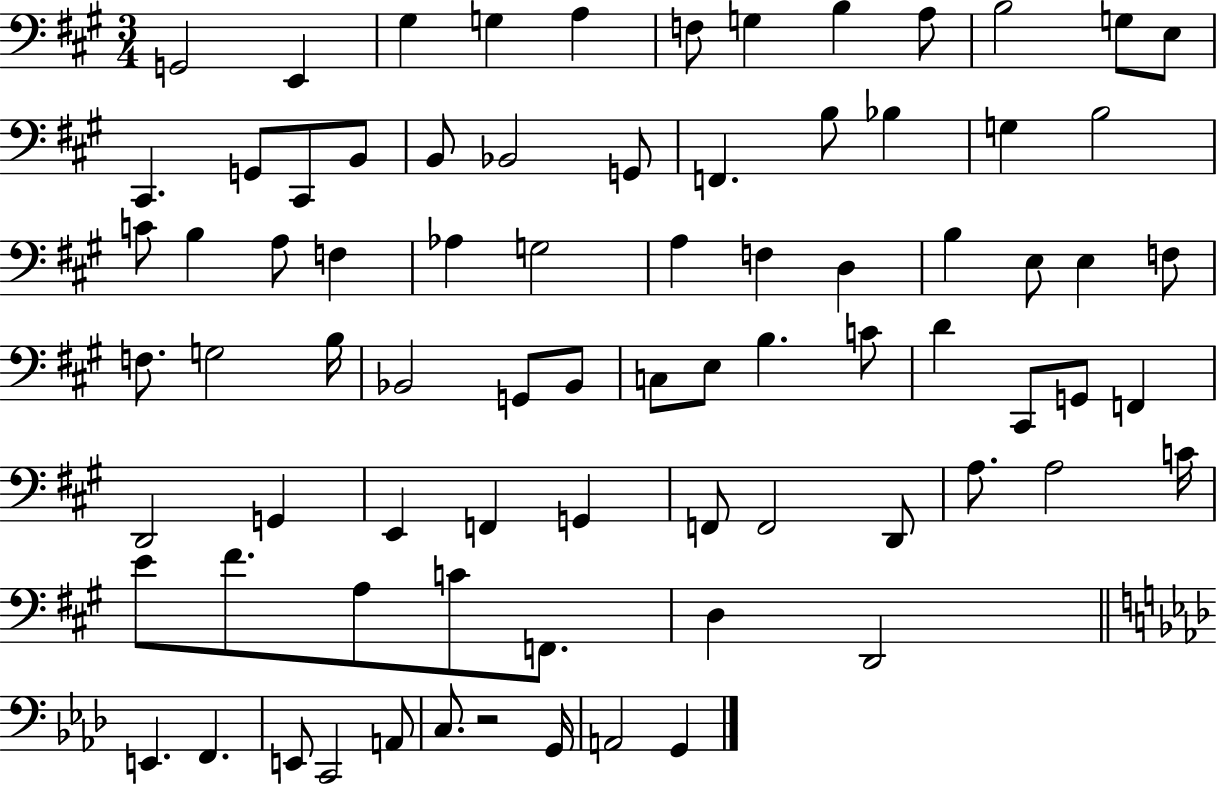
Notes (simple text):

G2/h E2/q G#3/q G3/q A3/q F3/e G3/q B3/q A3/e B3/h G3/e E3/e C#2/q. G2/e C#2/e B2/e B2/e Bb2/h G2/e F2/q. B3/e Bb3/q G3/q B3/h C4/e B3/q A3/e F3/q Ab3/q G3/h A3/q F3/q D3/q B3/q E3/e E3/q F3/e F3/e. G3/h B3/s Bb2/h G2/e Bb2/e C3/e E3/e B3/q. C4/e D4/q C#2/e G2/e F2/q D2/h G2/q E2/q F2/q G2/q F2/e F2/h D2/e A3/e. A3/h C4/s E4/e F#4/e. A3/e C4/e F2/e. D3/q D2/h E2/q. F2/q. E2/e C2/h A2/e C3/e. R/h G2/s A2/h G2/q